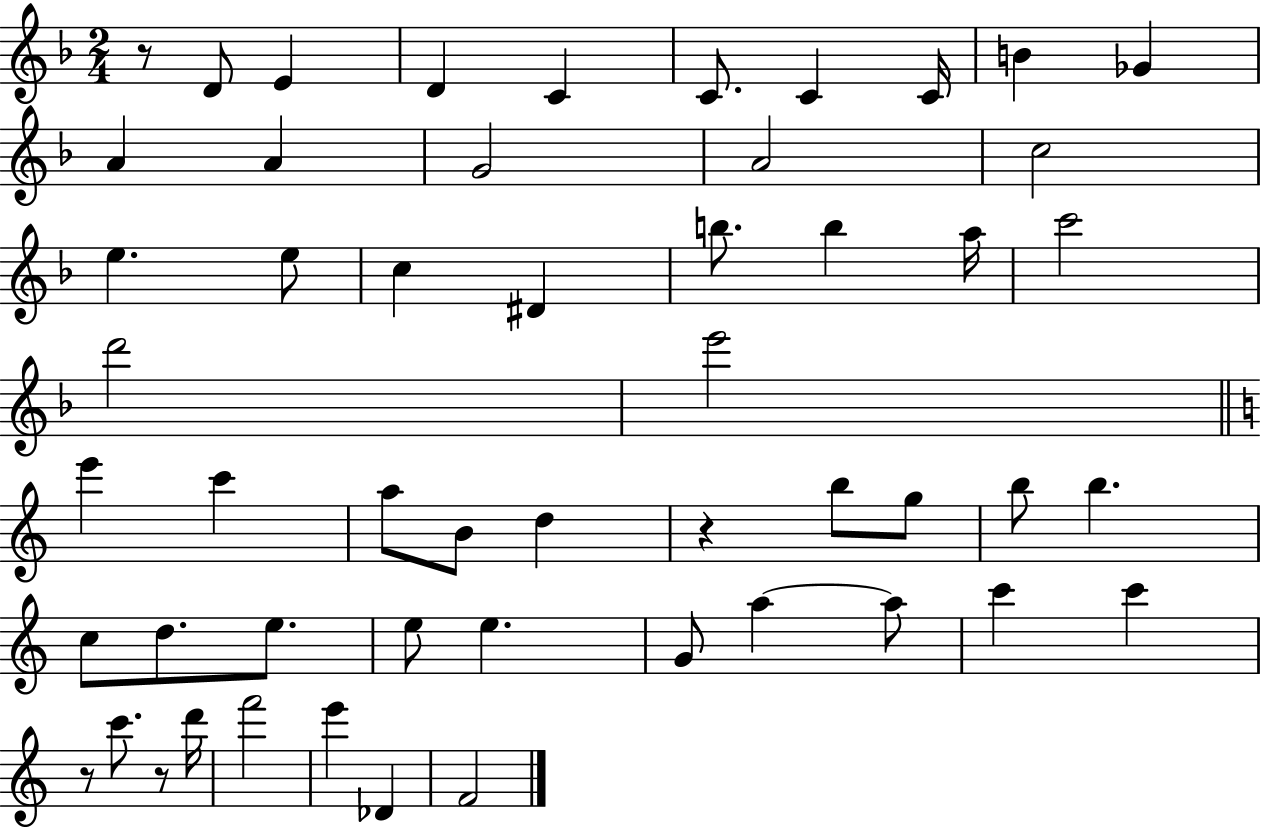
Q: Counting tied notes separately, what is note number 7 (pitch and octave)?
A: C4